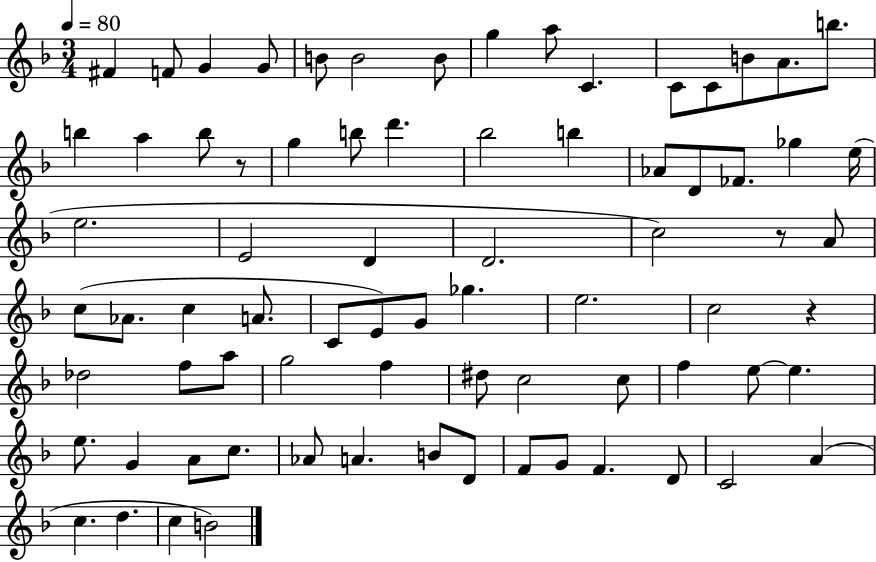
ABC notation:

X:1
T:
M:3/4
L:1/8
Q:1/4=80
K:F
^F2 =F G2 G | =B =B4 =B | g2 a C3 | C C =B A3/2 =b3/2 |
=b2 a2 =b z | g2 =b d'3 | b4 =b2 | _A D _F3/2 _g2 (e/2 |
e6 | E4 D2 | D6 | c4) z A |
(c _A3/2 c2 =A3/2 | C E) G _g3 | e6 | c4 z2 |
_d4 f a | g4 f2 | ^d c4 c | f2 e- e3 |
e3/2 G2 A c3/2 | _A =A3 =B D | F G F3 D | C4 (A2 |
c3 d3 | c2 =B4) |]